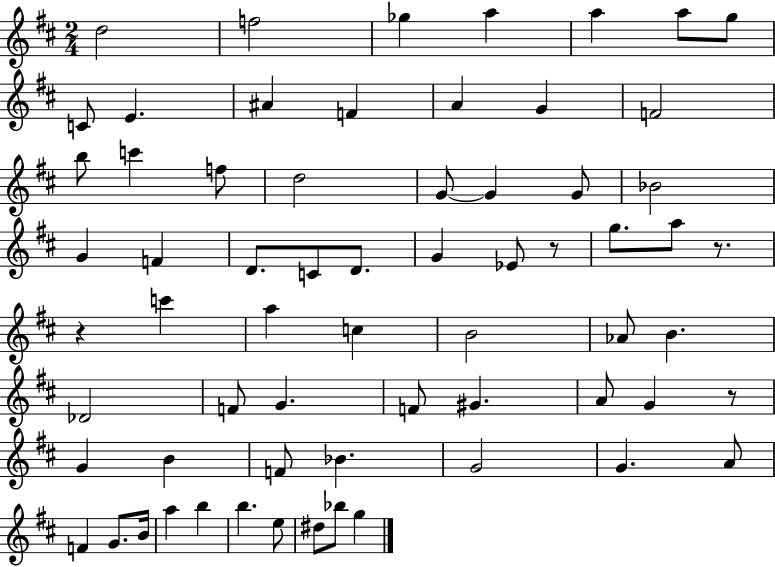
D5/h F5/h Gb5/q A5/q A5/q A5/e G5/e C4/e E4/q. A#4/q F4/q A4/q G4/q F4/h B5/e C6/q F5/e D5/h G4/e G4/q G4/e Bb4/h G4/q F4/q D4/e. C4/e D4/e. G4/q Eb4/e R/e G5/e. A5/e R/e. R/q C6/q A5/q C5/q B4/h Ab4/e B4/q. Db4/h F4/e G4/q. F4/e G#4/q. A4/e G4/q R/e G4/q B4/q F4/e Bb4/q. G4/h G4/q. A4/e F4/q G4/e. B4/s A5/q B5/q B5/q. E5/e D#5/e Bb5/e G5/q